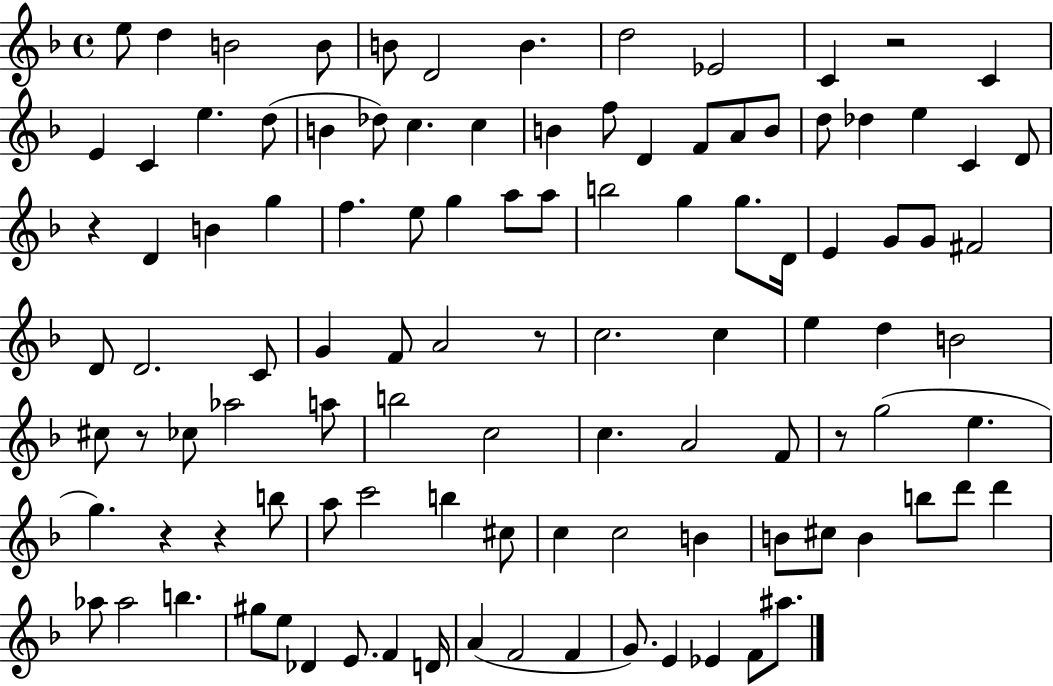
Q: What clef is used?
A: treble